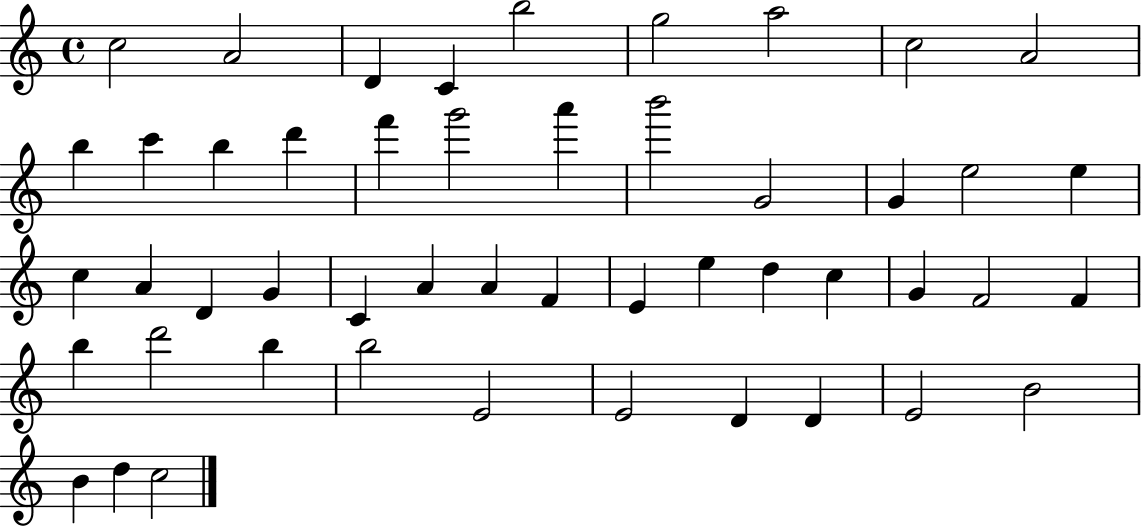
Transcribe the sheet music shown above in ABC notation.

X:1
T:
M:C
L:1/8
K:C
c4 A4 | D2 C2 b4 | g4 a4 | c4 A4 |
b2 c'2 b2 d'2 | f'2 g'4 a'2 | b'4 G4 | G2 e4 e2 |
c2 A2 D2 G2 | C2 A2 A2 F2 | E2 e2 d2 c2 | G2 F4 F2 |
b2 d'4 b2 | b4 E4 | E4 D2 D2 | E4 B4 |
B2 d2 c4 |]